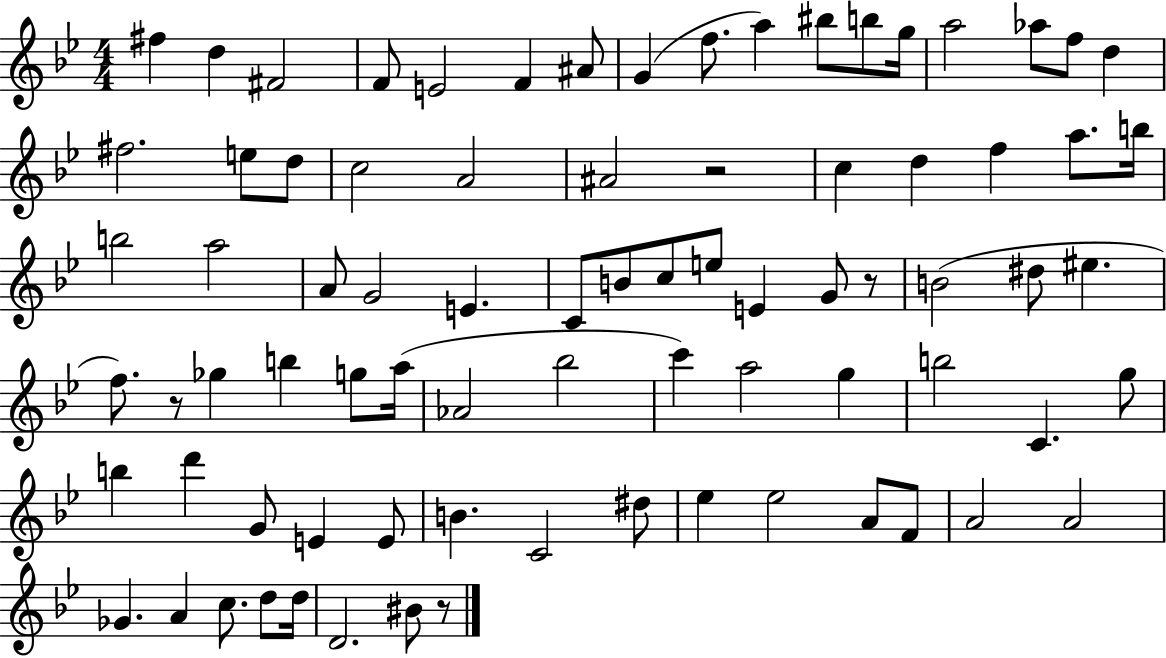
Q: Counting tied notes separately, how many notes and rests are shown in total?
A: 80